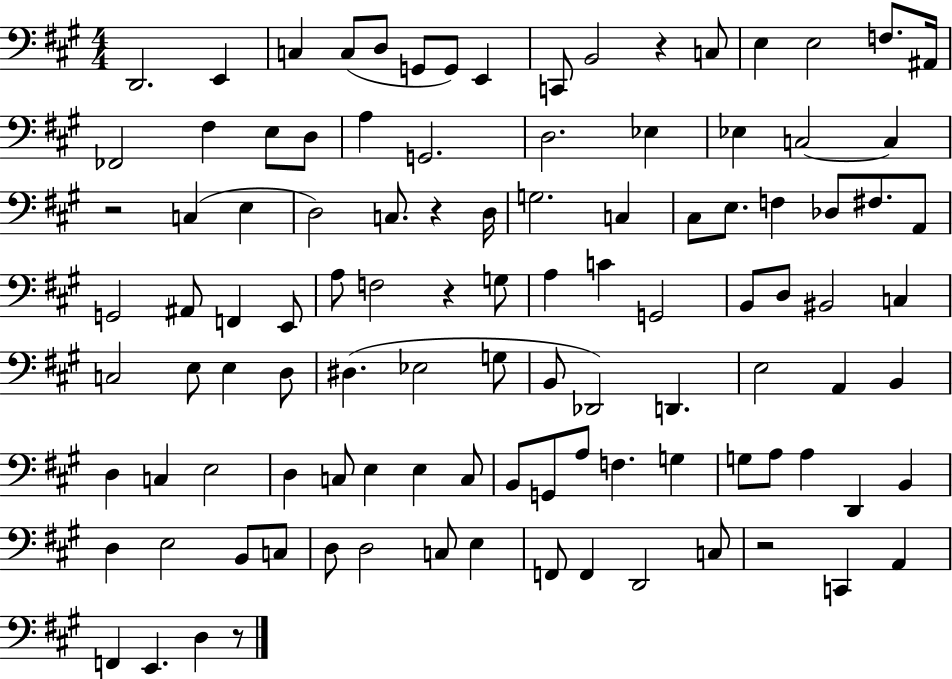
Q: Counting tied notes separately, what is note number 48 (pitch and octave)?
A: C4